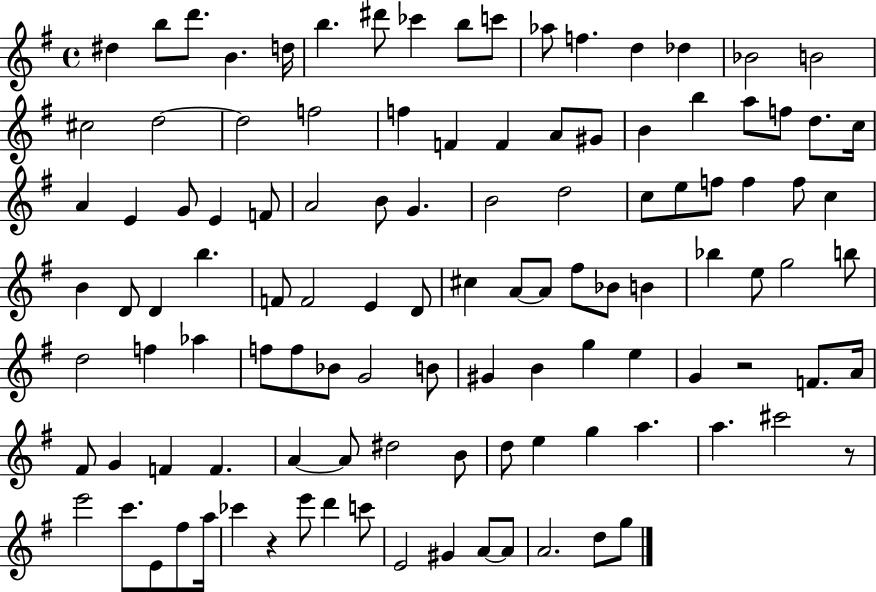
D#5/q B5/e D6/e. B4/q. D5/s B5/q. D#6/e Cb6/q B5/e C6/e Ab5/e F5/q. D5/q Db5/q Bb4/h B4/h C#5/h D5/h D5/h F5/h F5/q F4/q F4/q A4/e G#4/e B4/q B5/q A5/e F5/e D5/e. C5/s A4/q E4/q G4/e E4/q F4/e A4/h B4/e G4/q. B4/h D5/h C5/e E5/e F5/e F5/q F5/e C5/q B4/q D4/e D4/q B5/q. F4/e F4/h E4/q D4/e C#5/q A4/e A4/e F#5/e Bb4/e B4/q Bb5/q E5/e G5/h B5/e D5/h F5/q Ab5/q F5/e F5/e Bb4/e G4/h B4/e G#4/q B4/q G5/q E5/q G4/q R/h F4/e. A4/s F#4/e G4/q F4/q F4/q. A4/q A4/e D#5/h B4/e D5/e E5/q G5/q A5/q. A5/q. C#6/h R/e E6/h C6/e. E4/e F#5/e A5/s Cb6/q R/q E6/e D6/q C6/e E4/h G#4/q A4/e A4/e A4/h. D5/e G5/e